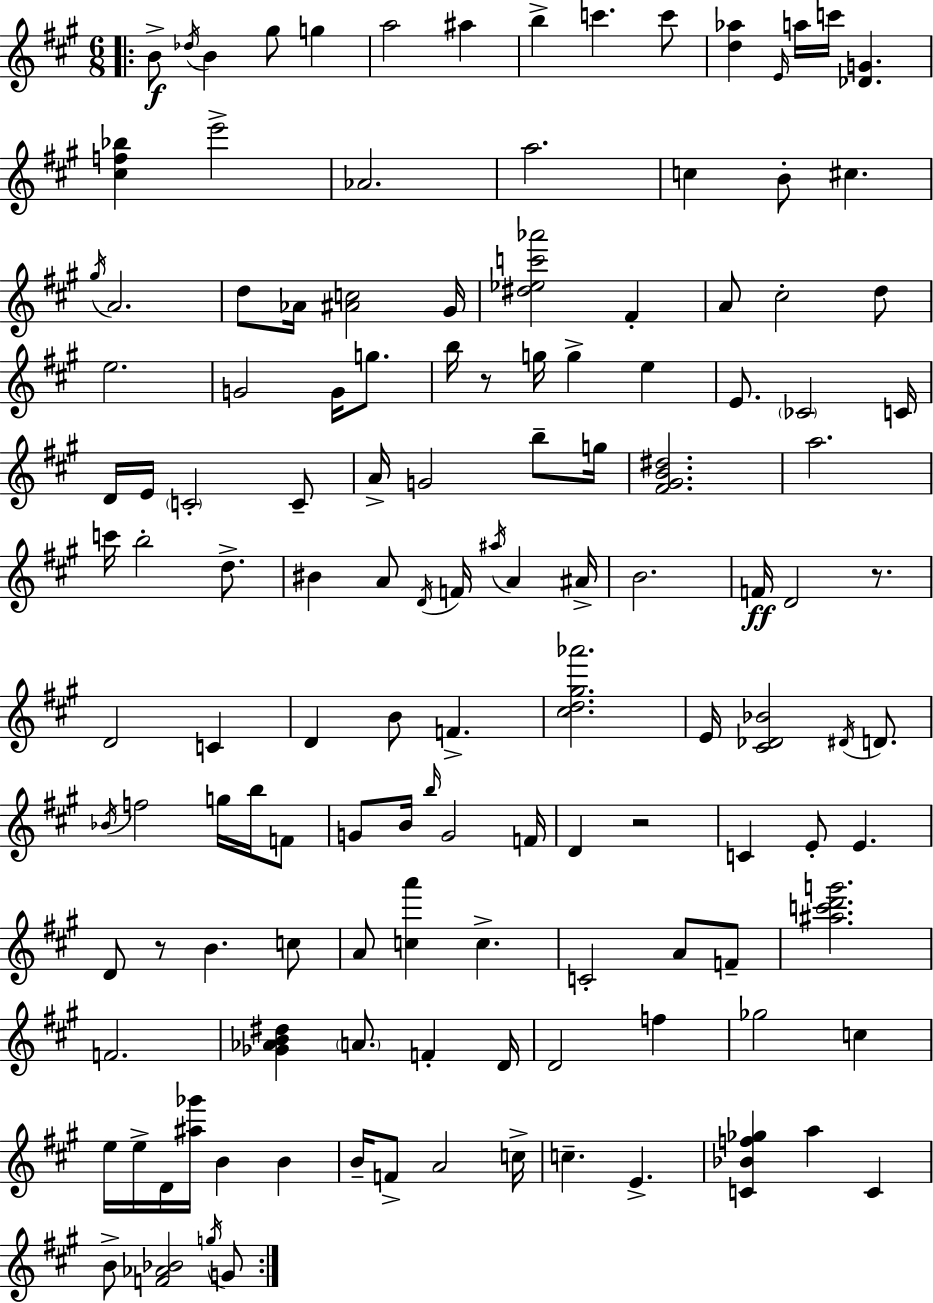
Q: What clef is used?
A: treble